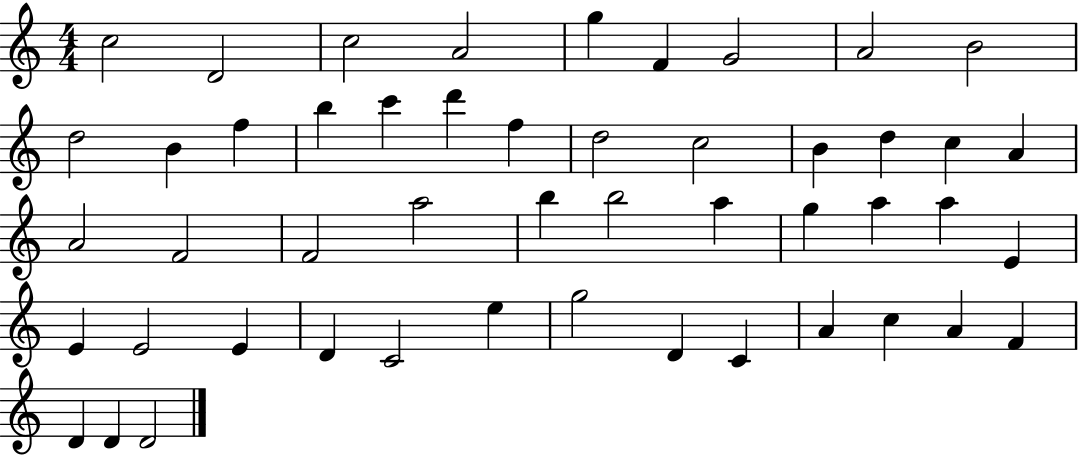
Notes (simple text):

C5/h D4/h C5/h A4/h G5/q F4/q G4/h A4/h B4/h D5/h B4/q F5/q B5/q C6/q D6/q F5/q D5/h C5/h B4/q D5/q C5/q A4/q A4/h F4/h F4/h A5/h B5/q B5/h A5/q G5/q A5/q A5/q E4/q E4/q E4/h E4/q D4/q C4/h E5/q G5/h D4/q C4/q A4/q C5/q A4/q F4/q D4/q D4/q D4/h